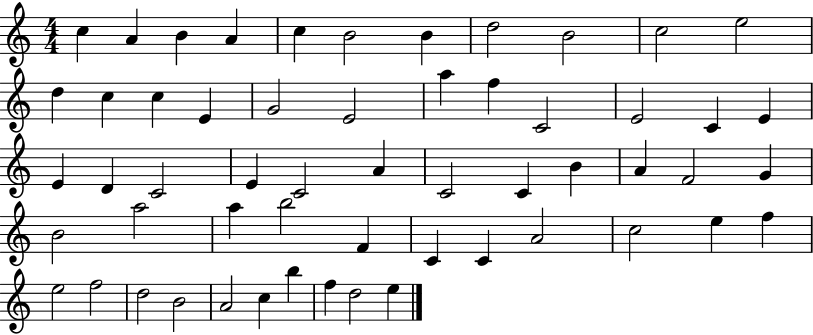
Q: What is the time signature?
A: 4/4